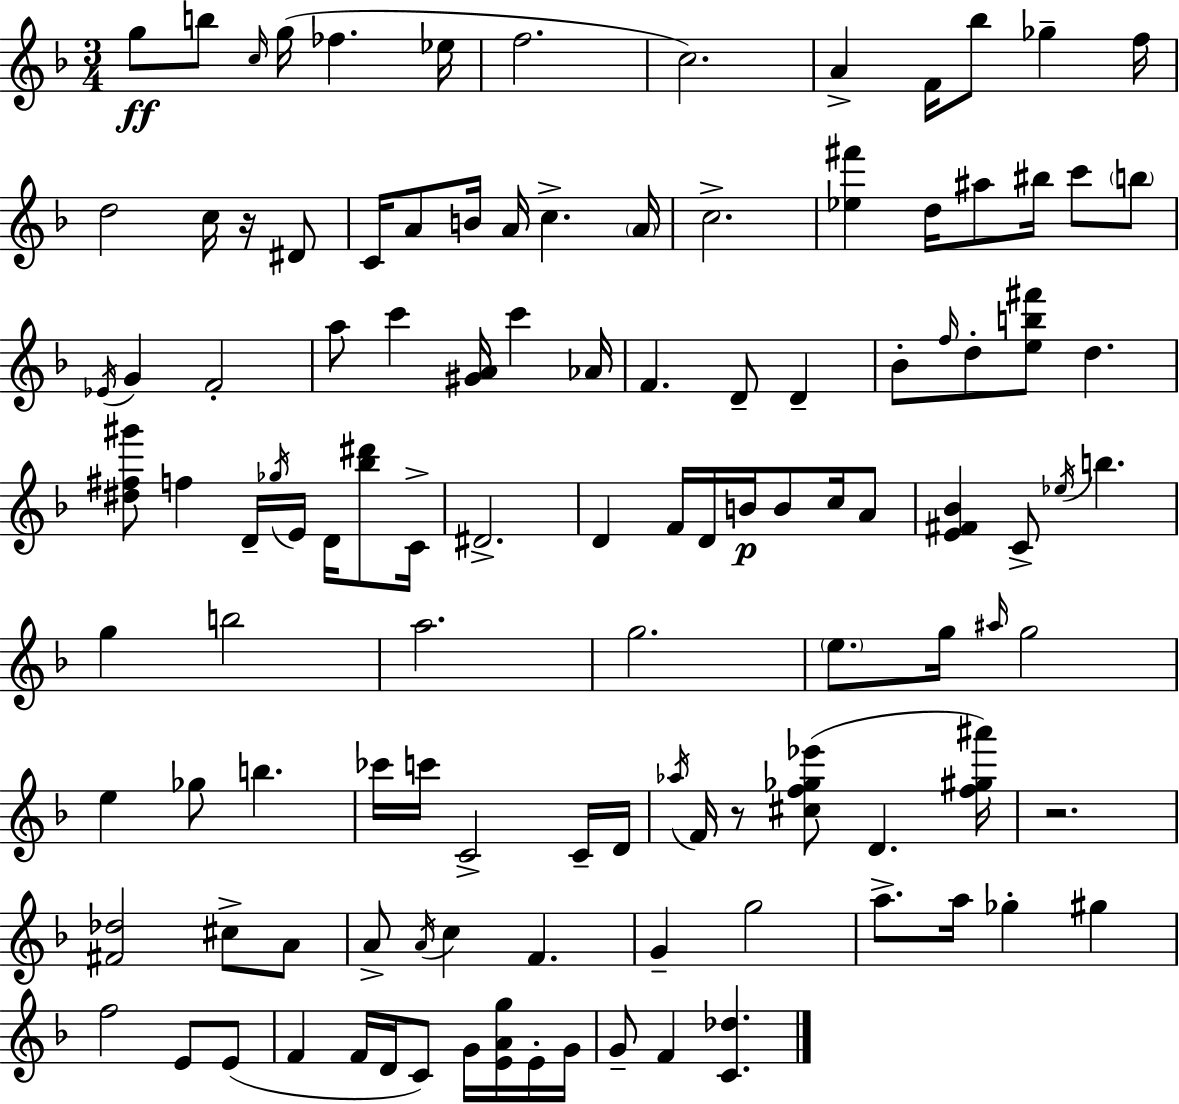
X:1
T:
M:3/4
L:1/8
K:F
!ff!g =b {c/2} (g/2 _f3 _e/2 | f6 | c6) | !accent!A2 F/2 b !tenuto!_g2 f/2 |
d4 c/2 z/2 ^D | C/2 A =B/2 A/2 !accent!c3 A/2 | !accent!c6 | [_e^f']2 d/2 ^a ^b/2 c' =b |
{/_E/2} G2 .F4 | a c'2 [^GA]/2 c'2 _A/2 | F3 !tenuto!D !tenuto!D2 | .B {f/2} .d [e=b^f'] d3 |
[^d^f^g'] =f2 !tenuto!=D/2 {/_g/2} E/2 =D/2 [b^d'] !accent!C/2 | !accent!^D6 | D2 F/2 D/2 !p!=B/2 =B c/2 A | [E^FB]2 !accent!C {/_e/2} =b3 |
g2 =b4 | a6 | g6 | e3/2 g/2 {^a/2} g4 |
e2 _g =b3 | _c'/2 =c'/2 !accent!=C4 !tenuto!=C/2 D/2 | {/_a/2} F/2 z ([^cf_g_e'] D3 [f^g^a']/2) | z6 |
[^F_d]4 !accent!^c A | !accent!A {/A/2} c2 F3 | !tenuto!G2 g4 | !accent!a3/2 a/2 ._g2 ^g2 |
f4 E (E | F2 F/2 D/2 C) G/2 [EAg]/2 .E/2 G/2 | !tenuto!G F2 [C_d]3 |]